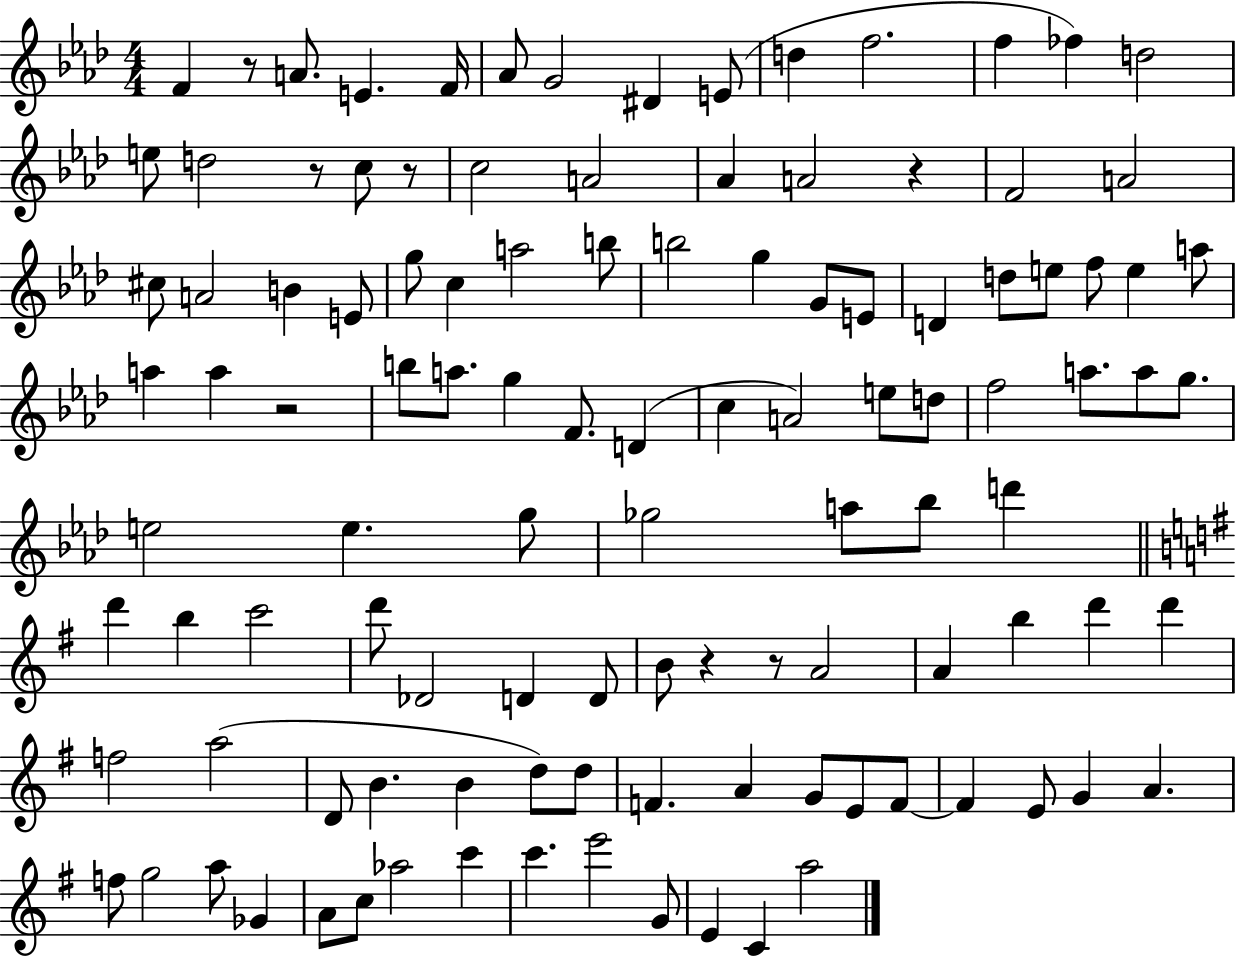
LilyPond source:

{
  \clef treble
  \numericTimeSignature
  \time 4/4
  \key aes \major
  f'4 r8 a'8. e'4. f'16 | aes'8 g'2 dis'4 e'8( | d''4 f''2. | f''4 fes''4) d''2 | \break e''8 d''2 r8 c''8 r8 | c''2 a'2 | aes'4 a'2 r4 | f'2 a'2 | \break cis''8 a'2 b'4 e'8 | g''8 c''4 a''2 b''8 | b''2 g''4 g'8 e'8 | d'4 d''8 e''8 f''8 e''4 a''8 | \break a''4 a''4 r2 | b''8 a''8. g''4 f'8. d'4( | c''4 a'2) e''8 d''8 | f''2 a''8. a''8 g''8. | \break e''2 e''4. g''8 | ges''2 a''8 bes''8 d'''4 | \bar "||" \break \key g \major d'''4 b''4 c'''2 | d'''8 des'2 d'4 d'8 | b'8 r4 r8 a'2 | a'4 b''4 d'''4 d'''4 | \break f''2 a''2( | d'8 b'4. b'4 d''8) d''8 | f'4. a'4 g'8 e'8 f'8~ | f'4 e'8 g'4 a'4. | \break f''8 g''2 a''8 ges'4 | a'8 c''8 aes''2 c'''4 | c'''4. e'''2 g'8 | e'4 c'4 a''2 | \break \bar "|."
}